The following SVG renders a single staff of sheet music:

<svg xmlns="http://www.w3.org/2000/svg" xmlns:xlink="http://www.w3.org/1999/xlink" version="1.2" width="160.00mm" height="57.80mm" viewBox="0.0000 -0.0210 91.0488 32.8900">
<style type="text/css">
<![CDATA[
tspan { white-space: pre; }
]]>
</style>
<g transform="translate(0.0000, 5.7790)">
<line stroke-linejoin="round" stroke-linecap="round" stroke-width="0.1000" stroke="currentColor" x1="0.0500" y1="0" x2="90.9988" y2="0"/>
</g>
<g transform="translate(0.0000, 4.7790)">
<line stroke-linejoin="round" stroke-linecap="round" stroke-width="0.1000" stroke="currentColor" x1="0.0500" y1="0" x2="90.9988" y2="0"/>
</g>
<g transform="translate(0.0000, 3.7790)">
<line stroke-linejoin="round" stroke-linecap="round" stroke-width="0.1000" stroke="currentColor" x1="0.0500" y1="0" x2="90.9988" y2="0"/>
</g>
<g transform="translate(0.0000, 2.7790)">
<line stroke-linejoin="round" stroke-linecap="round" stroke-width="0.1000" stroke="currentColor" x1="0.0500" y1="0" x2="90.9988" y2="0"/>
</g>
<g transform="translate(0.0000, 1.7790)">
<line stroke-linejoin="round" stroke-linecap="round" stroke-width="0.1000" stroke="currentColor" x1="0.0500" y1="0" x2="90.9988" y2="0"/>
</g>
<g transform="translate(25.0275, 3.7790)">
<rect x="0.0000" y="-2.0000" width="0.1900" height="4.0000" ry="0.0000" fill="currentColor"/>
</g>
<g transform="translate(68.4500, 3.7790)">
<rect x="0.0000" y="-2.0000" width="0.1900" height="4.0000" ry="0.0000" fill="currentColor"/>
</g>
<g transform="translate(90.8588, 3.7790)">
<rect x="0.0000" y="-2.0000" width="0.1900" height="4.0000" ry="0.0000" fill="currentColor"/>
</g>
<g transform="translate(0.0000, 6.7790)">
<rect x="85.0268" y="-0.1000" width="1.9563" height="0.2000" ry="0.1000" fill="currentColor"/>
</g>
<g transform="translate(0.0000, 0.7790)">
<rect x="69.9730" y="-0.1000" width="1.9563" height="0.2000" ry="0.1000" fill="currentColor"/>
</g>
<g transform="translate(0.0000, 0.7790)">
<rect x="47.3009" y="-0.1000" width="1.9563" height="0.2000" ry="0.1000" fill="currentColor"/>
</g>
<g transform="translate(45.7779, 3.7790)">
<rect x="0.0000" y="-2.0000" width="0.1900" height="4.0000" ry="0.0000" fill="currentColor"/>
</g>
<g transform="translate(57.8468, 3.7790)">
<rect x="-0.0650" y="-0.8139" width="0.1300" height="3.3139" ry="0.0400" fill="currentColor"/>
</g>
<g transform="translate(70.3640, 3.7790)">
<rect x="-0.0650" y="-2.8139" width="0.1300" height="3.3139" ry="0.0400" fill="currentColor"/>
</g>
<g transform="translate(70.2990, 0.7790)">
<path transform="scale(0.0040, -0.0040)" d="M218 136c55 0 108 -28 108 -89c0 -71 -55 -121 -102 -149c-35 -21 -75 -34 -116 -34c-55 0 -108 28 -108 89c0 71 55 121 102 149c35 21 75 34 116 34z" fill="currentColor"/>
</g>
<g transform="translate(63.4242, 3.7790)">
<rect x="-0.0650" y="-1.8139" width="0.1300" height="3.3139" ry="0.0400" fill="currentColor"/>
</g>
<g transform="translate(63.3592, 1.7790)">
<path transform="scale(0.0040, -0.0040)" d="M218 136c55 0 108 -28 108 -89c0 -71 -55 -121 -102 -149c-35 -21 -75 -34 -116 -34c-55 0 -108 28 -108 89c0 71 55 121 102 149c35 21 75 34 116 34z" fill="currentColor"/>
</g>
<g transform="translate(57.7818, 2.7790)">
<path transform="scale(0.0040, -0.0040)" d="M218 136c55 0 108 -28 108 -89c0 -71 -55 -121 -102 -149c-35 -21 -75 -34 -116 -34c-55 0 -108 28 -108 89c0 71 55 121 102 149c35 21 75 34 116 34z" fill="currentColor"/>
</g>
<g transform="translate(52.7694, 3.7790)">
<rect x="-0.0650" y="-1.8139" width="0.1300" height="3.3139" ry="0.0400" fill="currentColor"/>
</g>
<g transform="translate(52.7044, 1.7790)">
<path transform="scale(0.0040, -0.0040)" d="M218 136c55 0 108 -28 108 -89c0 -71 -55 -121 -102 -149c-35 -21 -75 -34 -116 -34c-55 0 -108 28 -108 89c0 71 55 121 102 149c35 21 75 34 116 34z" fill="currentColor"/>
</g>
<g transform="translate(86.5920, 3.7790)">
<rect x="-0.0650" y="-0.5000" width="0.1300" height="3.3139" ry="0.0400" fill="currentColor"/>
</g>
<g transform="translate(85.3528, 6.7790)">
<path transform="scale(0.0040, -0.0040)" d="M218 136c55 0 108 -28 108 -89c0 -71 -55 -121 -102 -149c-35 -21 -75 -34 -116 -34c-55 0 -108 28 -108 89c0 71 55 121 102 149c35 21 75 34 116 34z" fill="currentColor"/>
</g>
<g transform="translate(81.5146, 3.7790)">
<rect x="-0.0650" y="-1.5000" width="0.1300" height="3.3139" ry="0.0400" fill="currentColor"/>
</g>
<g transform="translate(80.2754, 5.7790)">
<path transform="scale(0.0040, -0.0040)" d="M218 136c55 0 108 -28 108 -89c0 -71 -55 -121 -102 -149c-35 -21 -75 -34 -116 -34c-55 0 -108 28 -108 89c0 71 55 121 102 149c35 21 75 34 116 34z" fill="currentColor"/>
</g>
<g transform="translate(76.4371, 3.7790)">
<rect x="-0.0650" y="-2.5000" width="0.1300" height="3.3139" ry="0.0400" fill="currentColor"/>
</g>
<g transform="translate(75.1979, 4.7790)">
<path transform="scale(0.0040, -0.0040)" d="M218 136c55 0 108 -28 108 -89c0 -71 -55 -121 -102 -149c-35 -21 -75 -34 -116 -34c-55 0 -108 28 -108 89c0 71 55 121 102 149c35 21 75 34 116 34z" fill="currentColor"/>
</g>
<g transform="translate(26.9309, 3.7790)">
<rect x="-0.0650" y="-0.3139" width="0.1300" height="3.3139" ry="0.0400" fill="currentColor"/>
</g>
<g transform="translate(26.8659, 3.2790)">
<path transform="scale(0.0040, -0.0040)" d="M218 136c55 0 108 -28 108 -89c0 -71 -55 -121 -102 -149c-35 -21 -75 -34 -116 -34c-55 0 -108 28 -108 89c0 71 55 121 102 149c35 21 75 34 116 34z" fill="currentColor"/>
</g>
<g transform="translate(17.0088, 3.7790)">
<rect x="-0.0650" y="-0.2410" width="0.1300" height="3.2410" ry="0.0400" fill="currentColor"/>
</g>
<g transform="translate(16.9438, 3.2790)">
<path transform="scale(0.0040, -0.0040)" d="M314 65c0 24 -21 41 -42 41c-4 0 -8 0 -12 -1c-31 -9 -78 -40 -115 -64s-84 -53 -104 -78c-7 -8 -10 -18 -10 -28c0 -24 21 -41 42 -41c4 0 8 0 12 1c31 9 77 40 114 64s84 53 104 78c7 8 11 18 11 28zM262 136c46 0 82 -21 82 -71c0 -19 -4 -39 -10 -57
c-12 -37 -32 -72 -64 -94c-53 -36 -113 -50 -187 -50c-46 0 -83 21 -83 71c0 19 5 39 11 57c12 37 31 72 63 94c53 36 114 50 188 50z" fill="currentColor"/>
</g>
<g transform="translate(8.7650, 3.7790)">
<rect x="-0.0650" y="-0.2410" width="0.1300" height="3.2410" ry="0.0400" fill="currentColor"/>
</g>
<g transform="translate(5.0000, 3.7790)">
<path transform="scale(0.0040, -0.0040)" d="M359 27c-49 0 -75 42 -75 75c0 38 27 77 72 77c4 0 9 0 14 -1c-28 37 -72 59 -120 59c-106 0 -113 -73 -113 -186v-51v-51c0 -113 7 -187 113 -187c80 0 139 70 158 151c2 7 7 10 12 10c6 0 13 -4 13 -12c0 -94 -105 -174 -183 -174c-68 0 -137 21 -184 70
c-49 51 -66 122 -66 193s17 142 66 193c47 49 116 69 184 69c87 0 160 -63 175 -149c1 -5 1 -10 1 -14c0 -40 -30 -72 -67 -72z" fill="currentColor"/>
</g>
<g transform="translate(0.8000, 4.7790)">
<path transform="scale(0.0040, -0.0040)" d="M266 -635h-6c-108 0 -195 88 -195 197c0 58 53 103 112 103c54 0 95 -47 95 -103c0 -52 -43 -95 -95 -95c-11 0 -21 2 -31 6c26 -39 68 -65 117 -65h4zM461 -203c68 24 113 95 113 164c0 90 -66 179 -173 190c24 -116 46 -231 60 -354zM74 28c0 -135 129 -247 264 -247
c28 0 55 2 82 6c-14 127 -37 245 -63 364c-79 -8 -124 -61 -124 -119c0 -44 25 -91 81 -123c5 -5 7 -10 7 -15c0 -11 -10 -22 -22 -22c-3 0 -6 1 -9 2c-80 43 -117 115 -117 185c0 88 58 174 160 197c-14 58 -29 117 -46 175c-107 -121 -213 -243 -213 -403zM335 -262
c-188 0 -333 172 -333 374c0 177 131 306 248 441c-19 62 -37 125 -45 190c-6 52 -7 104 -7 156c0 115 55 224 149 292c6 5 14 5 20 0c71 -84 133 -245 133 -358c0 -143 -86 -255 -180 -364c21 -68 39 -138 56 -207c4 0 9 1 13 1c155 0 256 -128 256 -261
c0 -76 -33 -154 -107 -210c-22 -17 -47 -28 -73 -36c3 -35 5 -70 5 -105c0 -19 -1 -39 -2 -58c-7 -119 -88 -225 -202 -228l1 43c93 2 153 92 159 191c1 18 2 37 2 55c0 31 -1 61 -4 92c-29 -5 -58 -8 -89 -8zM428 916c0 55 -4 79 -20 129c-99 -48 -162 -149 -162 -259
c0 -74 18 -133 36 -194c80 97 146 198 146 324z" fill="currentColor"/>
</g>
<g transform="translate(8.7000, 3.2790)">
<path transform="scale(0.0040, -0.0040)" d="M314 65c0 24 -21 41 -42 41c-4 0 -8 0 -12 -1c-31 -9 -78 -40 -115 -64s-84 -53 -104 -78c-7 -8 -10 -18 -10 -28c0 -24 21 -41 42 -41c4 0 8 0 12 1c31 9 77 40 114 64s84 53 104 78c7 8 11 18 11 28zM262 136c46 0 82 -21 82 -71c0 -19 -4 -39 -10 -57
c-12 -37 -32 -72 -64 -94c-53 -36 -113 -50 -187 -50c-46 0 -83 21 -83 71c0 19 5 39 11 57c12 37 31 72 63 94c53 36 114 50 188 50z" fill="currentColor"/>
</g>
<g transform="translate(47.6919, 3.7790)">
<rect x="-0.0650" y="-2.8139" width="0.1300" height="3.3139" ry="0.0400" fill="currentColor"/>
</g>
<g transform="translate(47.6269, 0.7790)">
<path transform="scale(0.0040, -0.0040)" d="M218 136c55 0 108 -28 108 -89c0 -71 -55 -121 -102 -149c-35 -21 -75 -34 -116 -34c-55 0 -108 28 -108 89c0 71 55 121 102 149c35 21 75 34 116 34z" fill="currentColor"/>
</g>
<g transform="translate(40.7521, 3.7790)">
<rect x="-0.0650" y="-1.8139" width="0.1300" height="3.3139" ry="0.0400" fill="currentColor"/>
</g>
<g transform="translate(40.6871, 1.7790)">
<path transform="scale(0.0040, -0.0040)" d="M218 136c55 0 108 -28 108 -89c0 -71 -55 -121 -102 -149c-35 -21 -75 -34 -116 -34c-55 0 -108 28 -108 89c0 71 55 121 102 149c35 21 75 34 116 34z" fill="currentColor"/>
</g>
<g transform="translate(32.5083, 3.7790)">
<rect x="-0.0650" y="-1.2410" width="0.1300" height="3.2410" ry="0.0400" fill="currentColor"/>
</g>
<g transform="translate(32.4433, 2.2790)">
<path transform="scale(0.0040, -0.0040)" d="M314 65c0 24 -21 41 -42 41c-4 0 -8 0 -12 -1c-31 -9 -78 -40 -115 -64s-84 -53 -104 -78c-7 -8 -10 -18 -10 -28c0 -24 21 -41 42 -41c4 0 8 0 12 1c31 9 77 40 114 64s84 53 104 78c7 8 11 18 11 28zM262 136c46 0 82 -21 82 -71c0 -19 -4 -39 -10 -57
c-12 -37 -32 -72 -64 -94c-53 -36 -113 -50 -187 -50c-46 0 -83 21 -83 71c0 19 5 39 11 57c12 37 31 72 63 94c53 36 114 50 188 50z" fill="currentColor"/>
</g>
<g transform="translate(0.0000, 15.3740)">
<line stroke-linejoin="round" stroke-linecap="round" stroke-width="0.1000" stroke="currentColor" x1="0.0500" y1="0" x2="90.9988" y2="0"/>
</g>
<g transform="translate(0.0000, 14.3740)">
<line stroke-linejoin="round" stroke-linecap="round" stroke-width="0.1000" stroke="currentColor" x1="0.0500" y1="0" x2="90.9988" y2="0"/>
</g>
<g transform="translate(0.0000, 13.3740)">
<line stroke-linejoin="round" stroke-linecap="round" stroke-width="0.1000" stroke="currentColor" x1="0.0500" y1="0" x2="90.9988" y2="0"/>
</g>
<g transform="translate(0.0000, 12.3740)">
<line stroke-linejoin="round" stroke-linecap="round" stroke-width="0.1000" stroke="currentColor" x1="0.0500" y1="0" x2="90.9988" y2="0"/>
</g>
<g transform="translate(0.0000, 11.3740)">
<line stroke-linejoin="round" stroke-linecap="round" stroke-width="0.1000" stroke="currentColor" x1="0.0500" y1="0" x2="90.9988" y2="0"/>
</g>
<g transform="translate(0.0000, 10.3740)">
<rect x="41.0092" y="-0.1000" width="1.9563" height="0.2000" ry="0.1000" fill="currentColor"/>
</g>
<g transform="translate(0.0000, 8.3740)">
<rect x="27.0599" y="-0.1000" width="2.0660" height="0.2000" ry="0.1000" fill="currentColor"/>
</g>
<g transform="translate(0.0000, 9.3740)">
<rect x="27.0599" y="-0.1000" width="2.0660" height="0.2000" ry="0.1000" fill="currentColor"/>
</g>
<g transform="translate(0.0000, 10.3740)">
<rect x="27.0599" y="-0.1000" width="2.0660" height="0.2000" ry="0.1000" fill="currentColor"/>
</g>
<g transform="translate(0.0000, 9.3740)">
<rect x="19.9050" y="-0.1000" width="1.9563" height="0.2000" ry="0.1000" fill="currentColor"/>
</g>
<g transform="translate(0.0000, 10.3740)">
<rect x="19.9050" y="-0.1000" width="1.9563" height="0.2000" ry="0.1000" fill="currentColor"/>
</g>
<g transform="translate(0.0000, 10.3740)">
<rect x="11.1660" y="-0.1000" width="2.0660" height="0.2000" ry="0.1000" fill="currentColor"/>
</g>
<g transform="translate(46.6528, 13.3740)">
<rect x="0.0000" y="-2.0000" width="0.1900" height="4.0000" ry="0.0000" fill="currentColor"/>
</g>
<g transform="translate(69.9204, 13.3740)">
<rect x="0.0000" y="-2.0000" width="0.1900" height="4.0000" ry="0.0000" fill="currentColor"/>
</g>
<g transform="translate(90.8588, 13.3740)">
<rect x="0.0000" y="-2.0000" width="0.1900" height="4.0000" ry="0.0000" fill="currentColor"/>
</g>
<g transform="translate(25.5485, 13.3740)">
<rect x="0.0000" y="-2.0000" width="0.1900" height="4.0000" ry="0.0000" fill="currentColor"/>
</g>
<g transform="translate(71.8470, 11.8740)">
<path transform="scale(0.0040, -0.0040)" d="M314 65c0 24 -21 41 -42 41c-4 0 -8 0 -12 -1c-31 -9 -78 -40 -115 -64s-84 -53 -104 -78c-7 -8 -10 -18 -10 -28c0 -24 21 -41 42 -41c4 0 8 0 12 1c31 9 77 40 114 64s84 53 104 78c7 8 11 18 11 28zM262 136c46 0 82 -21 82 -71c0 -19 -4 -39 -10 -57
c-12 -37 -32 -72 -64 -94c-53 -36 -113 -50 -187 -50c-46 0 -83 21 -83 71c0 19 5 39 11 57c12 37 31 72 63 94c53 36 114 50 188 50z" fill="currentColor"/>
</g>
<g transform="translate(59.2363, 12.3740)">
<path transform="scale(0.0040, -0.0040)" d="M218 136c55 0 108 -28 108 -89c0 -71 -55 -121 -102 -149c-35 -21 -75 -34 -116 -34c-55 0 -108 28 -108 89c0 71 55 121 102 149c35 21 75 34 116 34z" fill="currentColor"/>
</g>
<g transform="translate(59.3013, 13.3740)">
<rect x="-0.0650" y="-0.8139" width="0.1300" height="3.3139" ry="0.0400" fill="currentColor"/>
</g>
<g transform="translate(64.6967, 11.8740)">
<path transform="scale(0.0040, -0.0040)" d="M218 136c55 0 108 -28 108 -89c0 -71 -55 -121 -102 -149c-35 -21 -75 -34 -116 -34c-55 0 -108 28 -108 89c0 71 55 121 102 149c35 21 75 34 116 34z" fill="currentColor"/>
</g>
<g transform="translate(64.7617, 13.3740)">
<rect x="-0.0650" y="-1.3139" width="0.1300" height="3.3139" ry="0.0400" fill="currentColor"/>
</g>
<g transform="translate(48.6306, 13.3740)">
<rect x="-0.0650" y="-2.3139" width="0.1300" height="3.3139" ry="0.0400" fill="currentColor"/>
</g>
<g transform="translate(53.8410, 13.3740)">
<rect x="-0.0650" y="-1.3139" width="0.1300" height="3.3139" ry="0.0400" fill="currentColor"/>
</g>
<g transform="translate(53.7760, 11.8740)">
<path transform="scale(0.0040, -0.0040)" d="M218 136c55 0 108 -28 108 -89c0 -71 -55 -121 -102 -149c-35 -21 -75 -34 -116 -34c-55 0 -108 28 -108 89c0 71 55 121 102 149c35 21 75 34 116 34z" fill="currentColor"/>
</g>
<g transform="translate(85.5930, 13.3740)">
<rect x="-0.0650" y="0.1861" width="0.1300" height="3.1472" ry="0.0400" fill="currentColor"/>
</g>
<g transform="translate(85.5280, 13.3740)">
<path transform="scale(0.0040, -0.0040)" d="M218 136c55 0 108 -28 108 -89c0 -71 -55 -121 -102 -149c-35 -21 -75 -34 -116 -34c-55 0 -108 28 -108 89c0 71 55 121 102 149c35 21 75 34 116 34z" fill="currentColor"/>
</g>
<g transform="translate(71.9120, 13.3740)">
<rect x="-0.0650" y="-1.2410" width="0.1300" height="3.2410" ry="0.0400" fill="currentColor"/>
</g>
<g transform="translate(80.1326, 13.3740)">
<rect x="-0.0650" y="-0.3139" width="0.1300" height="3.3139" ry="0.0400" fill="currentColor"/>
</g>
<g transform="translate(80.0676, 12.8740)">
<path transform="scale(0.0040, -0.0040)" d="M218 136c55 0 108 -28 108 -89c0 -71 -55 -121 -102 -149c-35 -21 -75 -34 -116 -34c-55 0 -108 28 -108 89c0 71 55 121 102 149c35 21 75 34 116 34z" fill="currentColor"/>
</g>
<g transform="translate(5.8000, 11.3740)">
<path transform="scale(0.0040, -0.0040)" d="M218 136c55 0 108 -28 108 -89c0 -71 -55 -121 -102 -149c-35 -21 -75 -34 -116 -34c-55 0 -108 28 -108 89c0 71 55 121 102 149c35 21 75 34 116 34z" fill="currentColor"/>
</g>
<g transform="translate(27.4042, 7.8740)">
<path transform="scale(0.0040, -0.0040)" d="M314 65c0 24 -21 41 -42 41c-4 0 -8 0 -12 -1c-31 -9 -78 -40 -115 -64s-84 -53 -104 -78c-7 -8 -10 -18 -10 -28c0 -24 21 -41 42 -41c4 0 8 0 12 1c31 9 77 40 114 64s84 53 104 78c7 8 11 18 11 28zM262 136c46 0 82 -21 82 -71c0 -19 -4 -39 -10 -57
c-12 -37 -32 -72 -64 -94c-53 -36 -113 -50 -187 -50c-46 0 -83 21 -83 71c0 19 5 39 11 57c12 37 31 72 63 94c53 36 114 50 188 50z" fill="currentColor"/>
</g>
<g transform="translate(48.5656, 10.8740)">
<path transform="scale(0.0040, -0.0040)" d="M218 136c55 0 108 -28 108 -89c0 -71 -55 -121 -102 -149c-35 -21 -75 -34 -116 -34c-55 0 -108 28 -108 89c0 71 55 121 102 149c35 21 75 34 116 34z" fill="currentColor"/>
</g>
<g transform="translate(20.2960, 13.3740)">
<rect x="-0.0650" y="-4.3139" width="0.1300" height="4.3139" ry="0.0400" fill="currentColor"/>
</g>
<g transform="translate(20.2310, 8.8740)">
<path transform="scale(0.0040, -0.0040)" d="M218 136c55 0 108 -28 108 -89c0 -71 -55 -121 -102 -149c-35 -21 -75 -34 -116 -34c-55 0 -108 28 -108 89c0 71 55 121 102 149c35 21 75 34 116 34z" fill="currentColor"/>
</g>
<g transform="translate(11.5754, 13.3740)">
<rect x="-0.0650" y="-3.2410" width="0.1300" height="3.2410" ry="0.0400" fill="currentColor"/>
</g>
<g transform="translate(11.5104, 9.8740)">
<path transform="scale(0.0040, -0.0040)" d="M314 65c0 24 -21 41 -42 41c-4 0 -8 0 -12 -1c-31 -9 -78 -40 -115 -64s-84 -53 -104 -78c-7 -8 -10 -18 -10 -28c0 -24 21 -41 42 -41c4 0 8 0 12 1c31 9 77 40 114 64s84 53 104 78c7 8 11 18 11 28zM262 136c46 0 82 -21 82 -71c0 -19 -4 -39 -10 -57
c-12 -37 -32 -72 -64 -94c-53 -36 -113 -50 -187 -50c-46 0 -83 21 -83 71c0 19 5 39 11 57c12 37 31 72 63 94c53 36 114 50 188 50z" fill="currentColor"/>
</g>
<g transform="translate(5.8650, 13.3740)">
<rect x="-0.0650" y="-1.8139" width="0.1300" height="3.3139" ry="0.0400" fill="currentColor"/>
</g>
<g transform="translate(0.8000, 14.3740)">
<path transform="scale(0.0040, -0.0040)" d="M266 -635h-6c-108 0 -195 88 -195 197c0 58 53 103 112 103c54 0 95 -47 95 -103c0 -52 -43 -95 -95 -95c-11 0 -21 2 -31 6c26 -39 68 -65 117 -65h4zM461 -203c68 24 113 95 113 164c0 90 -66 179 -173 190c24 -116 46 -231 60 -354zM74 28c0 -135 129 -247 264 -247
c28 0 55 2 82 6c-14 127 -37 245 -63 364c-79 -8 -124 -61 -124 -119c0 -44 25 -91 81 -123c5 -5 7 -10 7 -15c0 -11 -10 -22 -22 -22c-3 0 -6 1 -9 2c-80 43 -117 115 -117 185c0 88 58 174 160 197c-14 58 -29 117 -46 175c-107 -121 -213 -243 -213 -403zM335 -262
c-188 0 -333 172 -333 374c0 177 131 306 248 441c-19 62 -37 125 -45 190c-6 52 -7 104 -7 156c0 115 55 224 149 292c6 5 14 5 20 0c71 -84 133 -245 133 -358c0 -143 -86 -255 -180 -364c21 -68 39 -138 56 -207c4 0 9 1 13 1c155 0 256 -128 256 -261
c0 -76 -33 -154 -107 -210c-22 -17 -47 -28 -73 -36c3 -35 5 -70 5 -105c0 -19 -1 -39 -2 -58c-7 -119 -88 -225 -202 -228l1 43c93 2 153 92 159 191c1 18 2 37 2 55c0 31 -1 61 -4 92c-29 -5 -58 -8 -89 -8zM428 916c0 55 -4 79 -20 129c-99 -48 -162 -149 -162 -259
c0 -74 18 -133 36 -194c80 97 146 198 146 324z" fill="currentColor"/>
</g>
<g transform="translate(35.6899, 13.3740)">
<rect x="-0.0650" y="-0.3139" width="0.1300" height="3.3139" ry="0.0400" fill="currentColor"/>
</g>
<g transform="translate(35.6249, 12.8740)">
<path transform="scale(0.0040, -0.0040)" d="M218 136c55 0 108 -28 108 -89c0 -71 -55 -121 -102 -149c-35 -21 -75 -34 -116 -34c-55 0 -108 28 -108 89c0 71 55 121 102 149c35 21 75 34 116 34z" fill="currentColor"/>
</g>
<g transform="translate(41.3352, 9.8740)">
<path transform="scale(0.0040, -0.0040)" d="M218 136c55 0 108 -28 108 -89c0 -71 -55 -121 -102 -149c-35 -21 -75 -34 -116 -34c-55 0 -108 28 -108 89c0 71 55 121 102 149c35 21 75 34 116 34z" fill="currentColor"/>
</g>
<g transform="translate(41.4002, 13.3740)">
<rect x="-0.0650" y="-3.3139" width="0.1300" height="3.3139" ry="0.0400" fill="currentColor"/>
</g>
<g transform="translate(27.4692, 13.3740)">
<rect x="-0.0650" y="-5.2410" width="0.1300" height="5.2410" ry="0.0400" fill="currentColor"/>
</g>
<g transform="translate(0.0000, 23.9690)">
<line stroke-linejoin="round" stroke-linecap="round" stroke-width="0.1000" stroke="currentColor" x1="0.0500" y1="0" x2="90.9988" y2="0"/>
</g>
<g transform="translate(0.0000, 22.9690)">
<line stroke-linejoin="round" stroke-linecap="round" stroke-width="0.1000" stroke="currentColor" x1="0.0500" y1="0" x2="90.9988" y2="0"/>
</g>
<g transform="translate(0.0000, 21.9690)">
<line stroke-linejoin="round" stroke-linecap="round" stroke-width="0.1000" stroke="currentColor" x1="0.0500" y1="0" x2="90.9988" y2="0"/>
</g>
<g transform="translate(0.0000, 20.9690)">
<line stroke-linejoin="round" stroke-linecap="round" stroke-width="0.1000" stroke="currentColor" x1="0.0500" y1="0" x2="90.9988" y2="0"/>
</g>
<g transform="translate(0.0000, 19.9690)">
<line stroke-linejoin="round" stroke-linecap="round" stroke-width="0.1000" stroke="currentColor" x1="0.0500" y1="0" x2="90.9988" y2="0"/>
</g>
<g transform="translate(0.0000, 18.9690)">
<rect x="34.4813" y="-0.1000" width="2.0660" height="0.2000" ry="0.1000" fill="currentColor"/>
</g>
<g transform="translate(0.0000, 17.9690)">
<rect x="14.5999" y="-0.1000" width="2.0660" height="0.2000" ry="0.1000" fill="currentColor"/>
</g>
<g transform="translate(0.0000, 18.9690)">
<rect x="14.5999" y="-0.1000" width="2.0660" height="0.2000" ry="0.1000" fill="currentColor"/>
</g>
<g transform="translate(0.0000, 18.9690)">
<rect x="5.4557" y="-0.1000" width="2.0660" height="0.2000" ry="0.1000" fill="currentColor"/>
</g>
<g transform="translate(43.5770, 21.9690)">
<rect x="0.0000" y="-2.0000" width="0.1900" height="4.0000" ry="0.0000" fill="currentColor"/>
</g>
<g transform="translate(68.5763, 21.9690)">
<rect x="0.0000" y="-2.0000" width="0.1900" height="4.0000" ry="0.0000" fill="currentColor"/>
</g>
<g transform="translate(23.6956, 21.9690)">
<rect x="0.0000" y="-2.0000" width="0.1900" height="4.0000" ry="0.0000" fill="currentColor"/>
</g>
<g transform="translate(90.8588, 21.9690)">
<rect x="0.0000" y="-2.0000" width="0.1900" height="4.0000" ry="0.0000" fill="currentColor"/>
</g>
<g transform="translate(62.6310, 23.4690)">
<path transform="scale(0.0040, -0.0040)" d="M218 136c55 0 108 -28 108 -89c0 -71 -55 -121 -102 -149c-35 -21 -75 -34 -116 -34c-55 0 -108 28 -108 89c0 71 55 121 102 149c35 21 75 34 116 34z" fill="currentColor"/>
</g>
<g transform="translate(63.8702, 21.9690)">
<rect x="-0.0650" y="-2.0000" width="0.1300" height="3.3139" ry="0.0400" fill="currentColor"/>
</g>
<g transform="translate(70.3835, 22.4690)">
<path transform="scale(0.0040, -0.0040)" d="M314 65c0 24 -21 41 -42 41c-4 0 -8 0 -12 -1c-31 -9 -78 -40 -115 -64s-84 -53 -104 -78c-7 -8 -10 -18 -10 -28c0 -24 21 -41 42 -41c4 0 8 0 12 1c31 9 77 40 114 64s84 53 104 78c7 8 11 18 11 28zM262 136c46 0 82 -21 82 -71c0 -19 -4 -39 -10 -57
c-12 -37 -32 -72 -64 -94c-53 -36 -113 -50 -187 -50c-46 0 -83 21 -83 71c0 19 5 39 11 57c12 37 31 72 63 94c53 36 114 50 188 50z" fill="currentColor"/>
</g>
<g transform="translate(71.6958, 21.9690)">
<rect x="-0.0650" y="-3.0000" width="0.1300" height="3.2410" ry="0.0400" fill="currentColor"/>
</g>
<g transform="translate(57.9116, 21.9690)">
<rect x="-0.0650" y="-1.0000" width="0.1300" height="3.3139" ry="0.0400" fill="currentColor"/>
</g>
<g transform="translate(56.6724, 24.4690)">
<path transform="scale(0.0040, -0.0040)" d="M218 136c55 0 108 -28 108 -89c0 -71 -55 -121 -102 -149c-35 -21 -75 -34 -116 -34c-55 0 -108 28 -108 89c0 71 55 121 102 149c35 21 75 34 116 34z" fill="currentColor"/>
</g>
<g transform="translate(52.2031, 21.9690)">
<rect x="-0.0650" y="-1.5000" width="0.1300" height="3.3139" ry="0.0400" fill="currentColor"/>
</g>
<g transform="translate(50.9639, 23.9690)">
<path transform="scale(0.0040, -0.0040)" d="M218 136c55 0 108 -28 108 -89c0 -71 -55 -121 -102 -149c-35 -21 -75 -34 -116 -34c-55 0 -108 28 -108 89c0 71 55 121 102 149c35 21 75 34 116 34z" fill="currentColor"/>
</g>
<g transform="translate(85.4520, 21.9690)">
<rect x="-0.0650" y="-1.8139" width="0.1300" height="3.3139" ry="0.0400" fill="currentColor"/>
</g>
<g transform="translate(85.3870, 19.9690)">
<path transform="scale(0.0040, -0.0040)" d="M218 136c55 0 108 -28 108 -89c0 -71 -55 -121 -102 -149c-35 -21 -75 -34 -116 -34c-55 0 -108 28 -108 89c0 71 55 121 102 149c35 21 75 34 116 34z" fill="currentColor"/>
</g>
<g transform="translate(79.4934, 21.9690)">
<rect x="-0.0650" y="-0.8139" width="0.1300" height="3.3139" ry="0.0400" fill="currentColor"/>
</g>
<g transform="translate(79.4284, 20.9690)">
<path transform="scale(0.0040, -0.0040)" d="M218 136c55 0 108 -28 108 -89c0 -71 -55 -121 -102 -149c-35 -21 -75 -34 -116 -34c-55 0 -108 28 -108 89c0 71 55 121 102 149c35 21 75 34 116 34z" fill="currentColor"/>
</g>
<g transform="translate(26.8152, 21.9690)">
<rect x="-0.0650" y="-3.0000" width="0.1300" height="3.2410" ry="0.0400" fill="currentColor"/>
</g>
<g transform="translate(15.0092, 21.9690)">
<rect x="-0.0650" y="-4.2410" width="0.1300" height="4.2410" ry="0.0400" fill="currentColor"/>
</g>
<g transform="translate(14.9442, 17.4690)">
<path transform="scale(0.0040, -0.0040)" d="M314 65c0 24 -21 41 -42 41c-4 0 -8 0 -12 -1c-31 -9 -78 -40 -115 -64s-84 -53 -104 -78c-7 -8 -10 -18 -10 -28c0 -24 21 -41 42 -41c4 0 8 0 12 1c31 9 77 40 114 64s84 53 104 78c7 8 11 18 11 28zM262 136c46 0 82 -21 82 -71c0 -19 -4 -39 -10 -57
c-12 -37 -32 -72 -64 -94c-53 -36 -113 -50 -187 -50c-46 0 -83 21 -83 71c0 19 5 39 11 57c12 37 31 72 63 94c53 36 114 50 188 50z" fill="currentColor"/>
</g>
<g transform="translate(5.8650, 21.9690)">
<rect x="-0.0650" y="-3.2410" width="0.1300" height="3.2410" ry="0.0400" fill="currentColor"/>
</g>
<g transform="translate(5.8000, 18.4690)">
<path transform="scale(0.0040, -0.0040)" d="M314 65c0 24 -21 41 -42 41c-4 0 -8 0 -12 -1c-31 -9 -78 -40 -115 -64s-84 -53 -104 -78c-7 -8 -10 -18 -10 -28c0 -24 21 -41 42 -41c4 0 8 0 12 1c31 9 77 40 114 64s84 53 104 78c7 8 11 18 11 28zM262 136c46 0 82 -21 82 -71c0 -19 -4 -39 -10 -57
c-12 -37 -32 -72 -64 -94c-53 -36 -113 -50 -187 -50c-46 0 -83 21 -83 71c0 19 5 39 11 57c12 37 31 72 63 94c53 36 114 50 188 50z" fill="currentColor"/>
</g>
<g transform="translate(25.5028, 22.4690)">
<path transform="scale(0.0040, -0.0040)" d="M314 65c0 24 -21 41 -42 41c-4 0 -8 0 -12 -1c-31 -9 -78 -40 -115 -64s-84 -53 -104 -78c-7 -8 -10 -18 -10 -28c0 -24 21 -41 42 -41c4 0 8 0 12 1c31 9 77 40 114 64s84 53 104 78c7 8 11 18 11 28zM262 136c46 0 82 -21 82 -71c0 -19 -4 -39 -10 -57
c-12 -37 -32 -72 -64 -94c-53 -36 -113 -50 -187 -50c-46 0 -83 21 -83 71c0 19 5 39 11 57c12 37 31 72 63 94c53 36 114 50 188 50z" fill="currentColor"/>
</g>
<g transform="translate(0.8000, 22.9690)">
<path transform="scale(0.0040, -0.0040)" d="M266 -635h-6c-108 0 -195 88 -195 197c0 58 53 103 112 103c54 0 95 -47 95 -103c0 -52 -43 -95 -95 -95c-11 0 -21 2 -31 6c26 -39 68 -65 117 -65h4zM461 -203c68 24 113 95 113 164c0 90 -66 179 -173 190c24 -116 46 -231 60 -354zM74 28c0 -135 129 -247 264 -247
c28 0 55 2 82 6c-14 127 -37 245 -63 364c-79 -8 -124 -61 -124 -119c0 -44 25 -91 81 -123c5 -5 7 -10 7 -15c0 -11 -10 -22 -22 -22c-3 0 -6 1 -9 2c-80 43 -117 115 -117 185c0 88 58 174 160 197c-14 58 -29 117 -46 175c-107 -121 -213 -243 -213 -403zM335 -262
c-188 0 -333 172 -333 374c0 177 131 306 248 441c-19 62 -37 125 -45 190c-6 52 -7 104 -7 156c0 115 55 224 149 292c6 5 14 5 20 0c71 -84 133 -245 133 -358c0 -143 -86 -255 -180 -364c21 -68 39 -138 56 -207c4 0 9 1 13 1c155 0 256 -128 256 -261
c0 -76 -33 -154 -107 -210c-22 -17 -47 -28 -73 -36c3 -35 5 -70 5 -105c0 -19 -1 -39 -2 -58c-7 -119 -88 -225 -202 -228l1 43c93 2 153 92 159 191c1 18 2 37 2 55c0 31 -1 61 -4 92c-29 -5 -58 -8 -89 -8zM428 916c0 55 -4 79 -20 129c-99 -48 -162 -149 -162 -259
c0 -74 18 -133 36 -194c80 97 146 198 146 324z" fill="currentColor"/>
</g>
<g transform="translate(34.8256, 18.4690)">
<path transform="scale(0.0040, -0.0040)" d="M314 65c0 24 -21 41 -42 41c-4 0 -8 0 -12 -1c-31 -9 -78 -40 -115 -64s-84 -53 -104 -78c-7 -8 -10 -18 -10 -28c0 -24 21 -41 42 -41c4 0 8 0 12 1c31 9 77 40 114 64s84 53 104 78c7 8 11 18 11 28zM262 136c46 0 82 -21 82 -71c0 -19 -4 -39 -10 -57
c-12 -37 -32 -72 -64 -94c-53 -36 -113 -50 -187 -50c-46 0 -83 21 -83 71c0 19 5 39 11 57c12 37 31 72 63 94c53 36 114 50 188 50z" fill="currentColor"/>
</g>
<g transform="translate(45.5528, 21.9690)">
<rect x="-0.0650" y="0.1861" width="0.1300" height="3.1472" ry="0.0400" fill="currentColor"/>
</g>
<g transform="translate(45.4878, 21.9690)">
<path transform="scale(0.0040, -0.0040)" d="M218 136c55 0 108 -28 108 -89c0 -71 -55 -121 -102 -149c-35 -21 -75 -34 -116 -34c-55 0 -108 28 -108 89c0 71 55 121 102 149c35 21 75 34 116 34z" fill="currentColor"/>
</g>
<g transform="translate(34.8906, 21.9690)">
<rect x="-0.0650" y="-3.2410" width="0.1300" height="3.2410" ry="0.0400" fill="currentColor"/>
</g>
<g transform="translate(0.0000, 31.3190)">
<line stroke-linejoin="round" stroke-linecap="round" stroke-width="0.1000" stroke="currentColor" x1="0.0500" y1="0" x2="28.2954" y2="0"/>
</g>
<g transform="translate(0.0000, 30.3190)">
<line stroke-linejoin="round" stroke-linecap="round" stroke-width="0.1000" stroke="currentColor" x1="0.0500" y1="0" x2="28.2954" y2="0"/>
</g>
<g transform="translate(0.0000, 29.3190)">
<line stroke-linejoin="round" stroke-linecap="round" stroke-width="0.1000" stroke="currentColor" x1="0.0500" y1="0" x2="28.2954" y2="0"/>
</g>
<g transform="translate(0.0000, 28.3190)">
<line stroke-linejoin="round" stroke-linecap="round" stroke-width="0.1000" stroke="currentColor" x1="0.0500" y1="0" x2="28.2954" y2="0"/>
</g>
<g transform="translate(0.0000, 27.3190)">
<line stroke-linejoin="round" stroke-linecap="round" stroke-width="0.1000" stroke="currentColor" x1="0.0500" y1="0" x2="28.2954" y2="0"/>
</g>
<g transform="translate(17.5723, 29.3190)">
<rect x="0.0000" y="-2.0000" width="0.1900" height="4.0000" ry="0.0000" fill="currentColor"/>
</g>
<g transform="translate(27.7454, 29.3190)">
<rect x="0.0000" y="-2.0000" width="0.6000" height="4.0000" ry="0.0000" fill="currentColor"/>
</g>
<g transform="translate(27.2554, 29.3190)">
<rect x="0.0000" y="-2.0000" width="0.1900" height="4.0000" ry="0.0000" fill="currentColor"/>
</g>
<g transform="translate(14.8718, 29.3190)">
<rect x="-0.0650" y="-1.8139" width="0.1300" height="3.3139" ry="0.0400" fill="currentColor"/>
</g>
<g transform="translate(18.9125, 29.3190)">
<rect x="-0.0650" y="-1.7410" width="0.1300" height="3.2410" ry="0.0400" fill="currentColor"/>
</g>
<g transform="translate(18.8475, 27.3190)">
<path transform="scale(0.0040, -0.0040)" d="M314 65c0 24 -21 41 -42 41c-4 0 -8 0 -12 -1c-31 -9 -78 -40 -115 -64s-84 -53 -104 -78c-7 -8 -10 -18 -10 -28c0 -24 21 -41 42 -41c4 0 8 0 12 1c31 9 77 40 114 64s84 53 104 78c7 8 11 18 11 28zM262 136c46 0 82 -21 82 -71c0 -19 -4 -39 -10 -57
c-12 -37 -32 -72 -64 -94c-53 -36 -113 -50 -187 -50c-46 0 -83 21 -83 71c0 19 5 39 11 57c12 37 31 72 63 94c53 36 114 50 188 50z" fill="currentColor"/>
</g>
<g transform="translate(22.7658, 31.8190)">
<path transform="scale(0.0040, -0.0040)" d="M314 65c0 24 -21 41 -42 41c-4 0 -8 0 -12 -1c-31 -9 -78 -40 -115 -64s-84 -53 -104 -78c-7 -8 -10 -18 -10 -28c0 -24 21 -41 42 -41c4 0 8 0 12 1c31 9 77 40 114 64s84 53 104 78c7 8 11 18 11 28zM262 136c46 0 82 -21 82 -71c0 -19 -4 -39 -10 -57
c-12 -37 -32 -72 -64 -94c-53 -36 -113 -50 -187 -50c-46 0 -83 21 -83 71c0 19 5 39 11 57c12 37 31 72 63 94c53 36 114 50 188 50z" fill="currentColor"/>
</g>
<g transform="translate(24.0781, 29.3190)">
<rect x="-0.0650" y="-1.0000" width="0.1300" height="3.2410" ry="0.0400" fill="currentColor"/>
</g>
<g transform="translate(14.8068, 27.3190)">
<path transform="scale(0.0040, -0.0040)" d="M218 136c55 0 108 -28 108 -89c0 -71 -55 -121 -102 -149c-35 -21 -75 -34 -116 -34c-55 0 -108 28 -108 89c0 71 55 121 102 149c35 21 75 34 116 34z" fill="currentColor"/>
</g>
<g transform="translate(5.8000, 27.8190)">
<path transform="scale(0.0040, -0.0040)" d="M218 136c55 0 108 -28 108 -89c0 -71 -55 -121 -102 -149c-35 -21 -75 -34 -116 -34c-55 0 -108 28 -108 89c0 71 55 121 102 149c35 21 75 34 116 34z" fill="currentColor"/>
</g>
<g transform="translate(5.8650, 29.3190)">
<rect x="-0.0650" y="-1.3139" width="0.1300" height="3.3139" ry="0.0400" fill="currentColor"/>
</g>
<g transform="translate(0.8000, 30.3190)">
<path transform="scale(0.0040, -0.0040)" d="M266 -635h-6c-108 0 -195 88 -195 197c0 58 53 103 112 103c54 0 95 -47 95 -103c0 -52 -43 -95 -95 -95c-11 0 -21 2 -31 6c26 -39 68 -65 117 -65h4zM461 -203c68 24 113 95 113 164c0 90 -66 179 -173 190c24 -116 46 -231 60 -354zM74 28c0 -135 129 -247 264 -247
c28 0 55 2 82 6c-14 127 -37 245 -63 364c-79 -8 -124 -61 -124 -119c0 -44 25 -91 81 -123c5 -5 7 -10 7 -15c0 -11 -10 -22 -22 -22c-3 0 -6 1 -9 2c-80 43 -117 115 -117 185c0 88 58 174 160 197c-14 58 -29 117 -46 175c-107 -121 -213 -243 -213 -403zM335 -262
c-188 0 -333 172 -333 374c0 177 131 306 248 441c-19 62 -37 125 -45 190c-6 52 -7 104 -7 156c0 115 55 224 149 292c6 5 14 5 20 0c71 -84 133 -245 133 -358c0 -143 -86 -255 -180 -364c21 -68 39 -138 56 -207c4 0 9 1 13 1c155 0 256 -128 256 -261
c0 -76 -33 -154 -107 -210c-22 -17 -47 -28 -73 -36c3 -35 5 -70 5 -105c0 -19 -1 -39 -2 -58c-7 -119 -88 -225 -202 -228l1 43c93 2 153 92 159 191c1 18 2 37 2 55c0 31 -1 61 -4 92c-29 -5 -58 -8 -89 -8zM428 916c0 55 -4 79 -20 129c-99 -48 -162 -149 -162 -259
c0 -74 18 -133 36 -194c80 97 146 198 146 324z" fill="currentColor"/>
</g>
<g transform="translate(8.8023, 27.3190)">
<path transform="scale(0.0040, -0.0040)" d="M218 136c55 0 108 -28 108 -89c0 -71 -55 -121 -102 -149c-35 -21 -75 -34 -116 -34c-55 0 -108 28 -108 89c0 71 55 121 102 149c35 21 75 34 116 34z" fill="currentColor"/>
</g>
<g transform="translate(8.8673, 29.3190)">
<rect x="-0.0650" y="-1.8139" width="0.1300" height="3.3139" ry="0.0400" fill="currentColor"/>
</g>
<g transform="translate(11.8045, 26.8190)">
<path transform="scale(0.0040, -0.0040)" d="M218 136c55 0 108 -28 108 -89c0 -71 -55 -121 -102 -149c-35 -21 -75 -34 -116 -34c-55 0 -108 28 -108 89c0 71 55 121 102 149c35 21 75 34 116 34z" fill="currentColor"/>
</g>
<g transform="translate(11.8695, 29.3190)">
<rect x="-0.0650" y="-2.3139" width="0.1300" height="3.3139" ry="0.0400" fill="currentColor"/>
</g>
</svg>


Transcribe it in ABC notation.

X:1
T:
M:C
L:1/8
K:C
c4 c4 | c2 e4 f2 | a2 f2 d2 f2 | a2 G2 E2 C2 |
f2 b4 d'2 | f'4 c2 b2 | g2 e2 d2 e2 | e4 c2 B2 |
b4 d'4 | A4 b4 | B2 E2 D2 F2 | A4 d2 f2 |
e2 f2 g2 f2 | f4 D4 |]